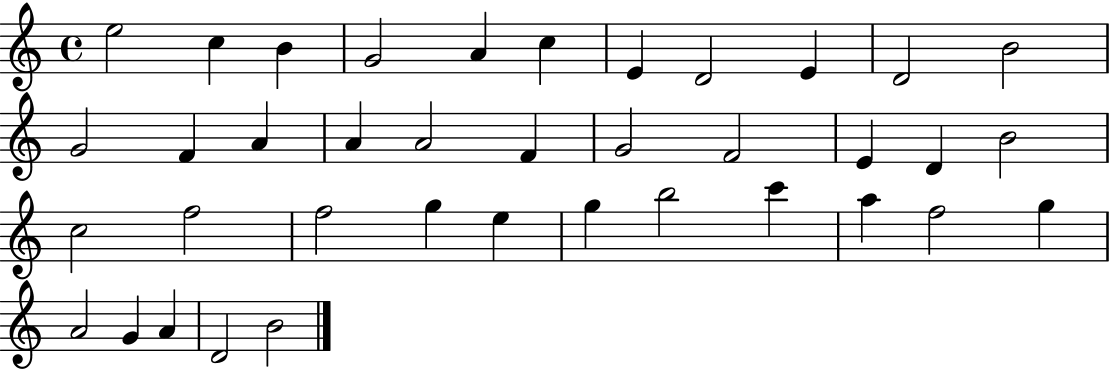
{
  \clef treble
  \time 4/4
  \defaultTimeSignature
  \key c \major
  e''2 c''4 b'4 | g'2 a'4 c''4 | e'4 d'2 e'4 | d'2 b'2 | \break g'2 f'4 a'4 | a'4 a'2 f'4 | g'2 f'2 | e'4 d'4 b'2 | \break c''2 f''2 | f''2 g''4 e''4 | g''4 b''2 c'''4 | a''4 f''2 g''4 | \break a'2 g'4 a'4 | d'2 b'2 | \bar "|."
}